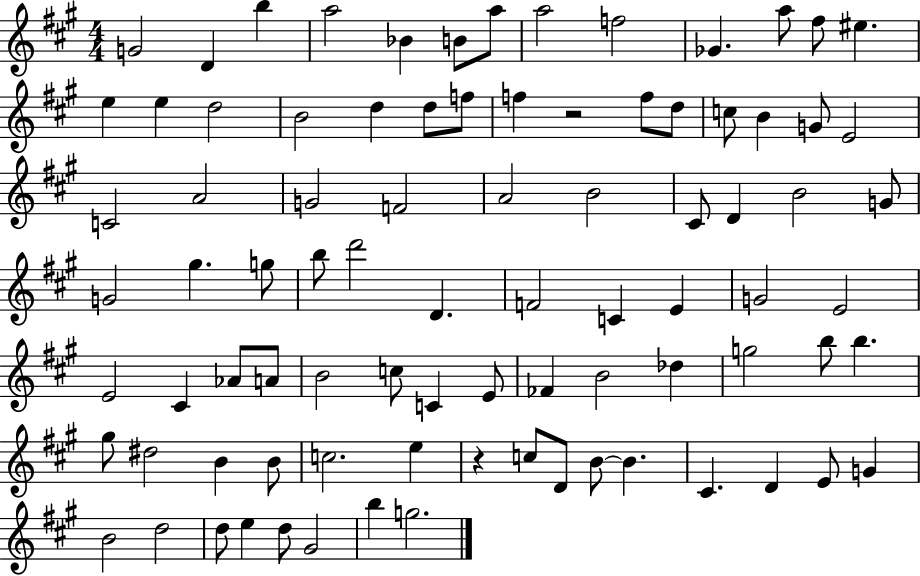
X:1
T:
M:4/4
L:1/8
K:A
=G4 D2 b2 | a4 _B2 =B a | a4 =f4 | _G3 a f ^e3 |
e2 e2 d4 | B4 d2 d =f | =f2 z4 =f d | =c B2 =G E4 |
=C4 A4 | =G4 =F4 | A4 B4 | C D2 B4 =G |
=G4 ^g3 =g | b d'4 D3 | =F4 =C2 E2 | =G4 E4 |
E4 C2 _A =A | B4 =c =C2 E | _F2 B4 _d2 | =g4 b b3 |
g ^d4 B2 B | =c6 e2 | z2 =c D B- B3 | C3 D2 E =G2 |
B4 d4 | d e2 d G4 | b2 =g6 |]